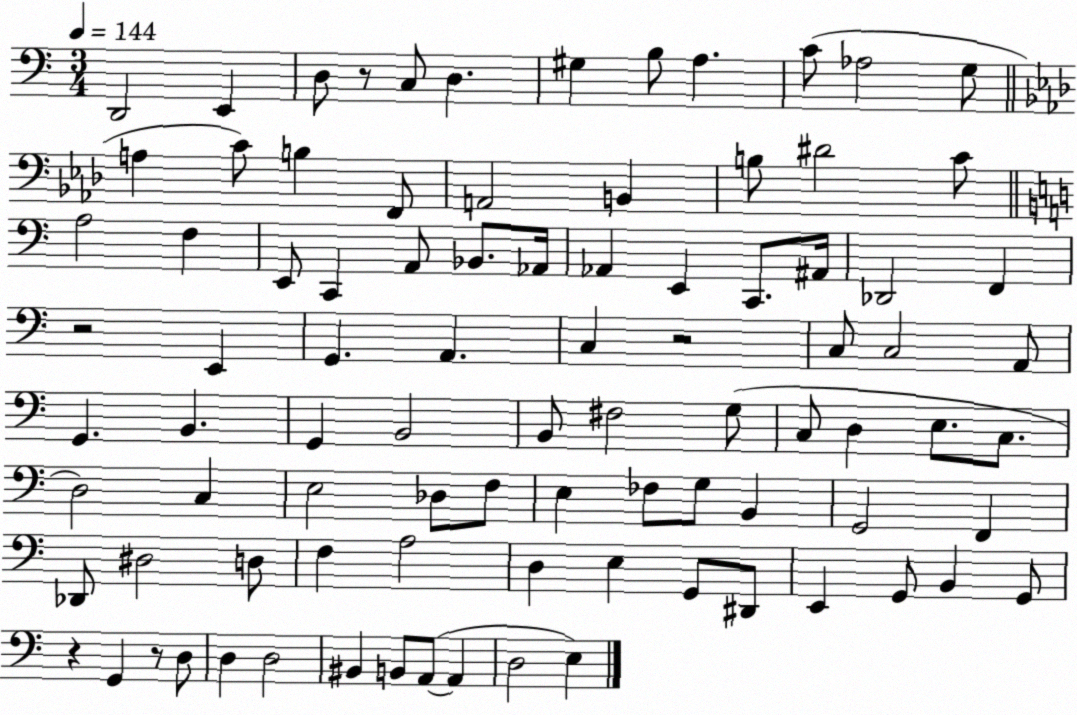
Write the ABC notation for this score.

X:1
T:
M:3/4
L:1/8
Q:1/4=144
K:C clef=bass
D,,4 E,,2 | D, z C, D,3 | ^G,2 B, A,3 | (C _A,4 G, ||
K:Ab clef=bass
=A,2 C) =B,2 F,, | =A,,4 =B,,2 | =B, ^D4 C ||
K:C clef=bass
A,4 F,2 | E,, C,,2 A,, _B,,3/2 _A,,/2 | _A,,2 E,,2 C,,3/2 ^A,,/2 | _D,,4 F,,2 |
z4 E,,2 | G,,3 A,,3 | C,2 z4 | C, C,4 A,, |
G,,3 B,,3 | G,,2 B,,4 | B,, ^F,4 (G, | C, D,2 E,3/2 C,3/2 |
D,4) C,2 | E,4 _D, F, | E,2 _F, G, B,,2 | G,,4 F,,2 |
_D,, ^D,4 =D, | F,2 A,4 | D,2 E,2 G,, ^D,, | E,,2 G,, B,,2 G,, |
z2 G,,2 z D, | D,2 D,4 | ^B,,2 =B,, (A,,- A,,2 | D,4 E,2) |]